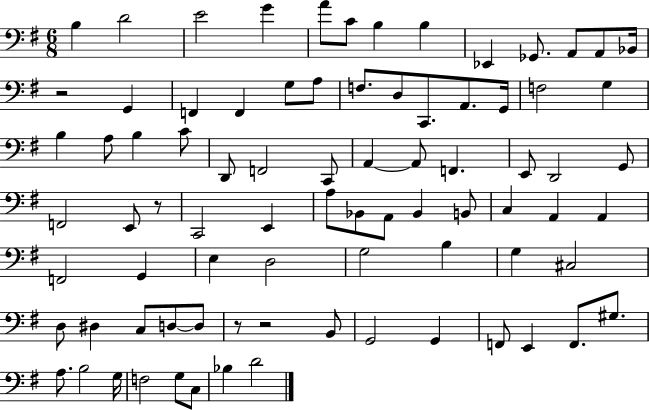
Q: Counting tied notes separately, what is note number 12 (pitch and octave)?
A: A2